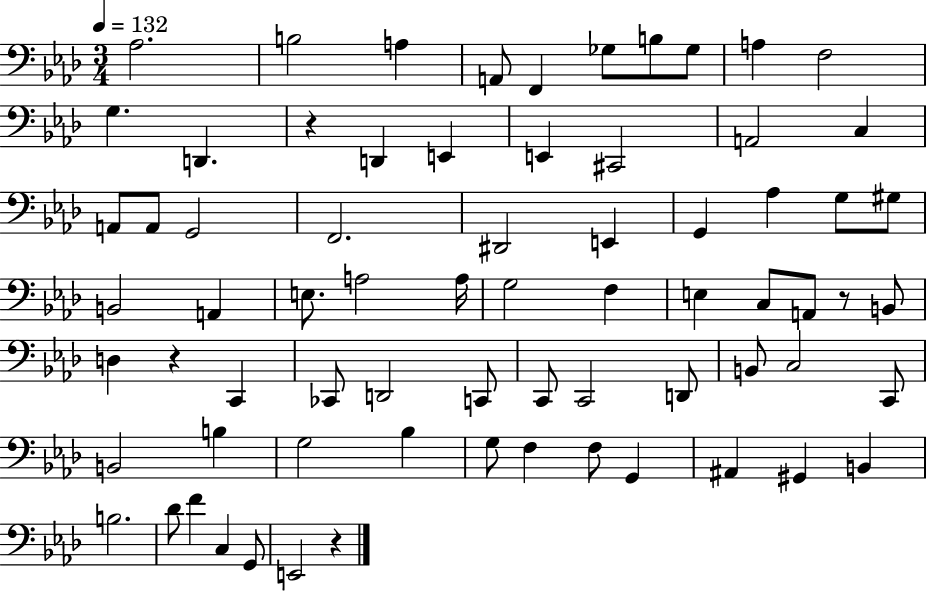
Ab3/h. B3/h A3/q A2/e F2/q Gb3/e B3/e Gb3/e A3/q F3/h G3/q. D2/q. R/q D2/q E2/q E2/q C#2/h A2/h C3/q A2/e A2/e G2/h F2/h. D#2/h E2/q G2/q Ab3/q G3/e G#3/e B2/h A2/q E3/e. A3/h A3/s G3/h F3/q E3/q C3/e A2/e R/e B2/e D3/q R/q C2/q Cb2/e D2/h C2/e C2/e C2/h D2/e B2/e C3/h C2/e B2/h B3/q G3/h Bb3/q G3/e F3/q F3/e G2/q A#2/q G#2/q B2/q B3/h. Db4/e F4/q C3/q G2/e E2/h R/q